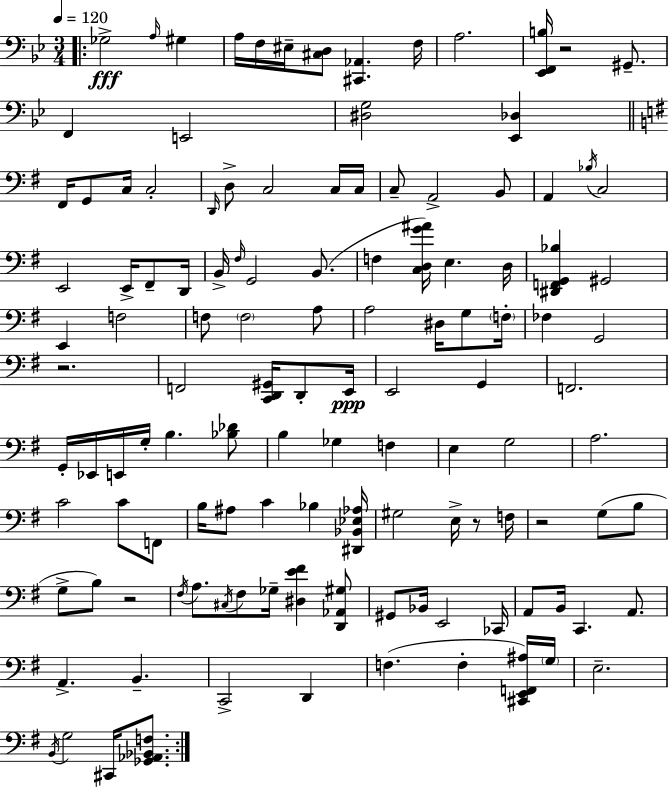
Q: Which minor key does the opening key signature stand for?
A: G minor